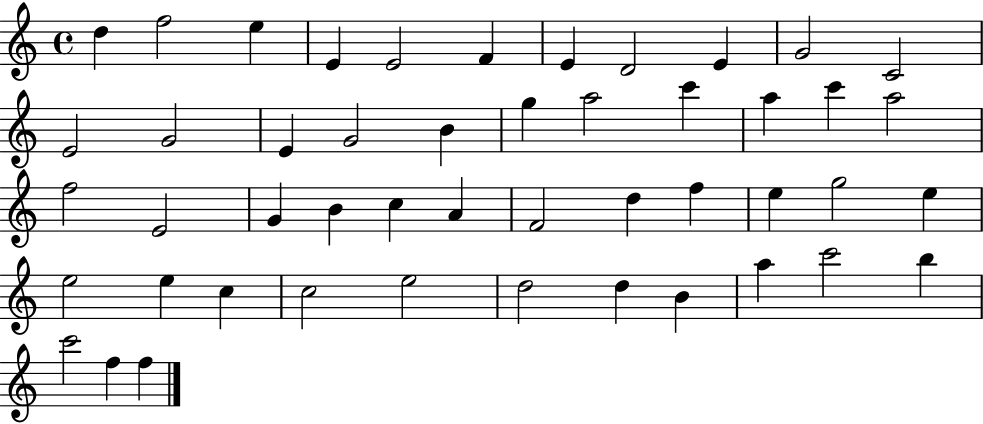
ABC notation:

X:1
T:
M:C
L:1/8
K:C
d2 f4 e2 | E2 E4 F2 | E2 D4 E2 | G4 C4 |
E4 G4 | E2 G4 B2 | g2 a4 c'2 | a2 c'2 a4 |
f4 E4 | G2 B2 c2 A2 | F4 d2 f2 | e2 g4 e2 |
e4 e2 c2 | c4 e4 | d4 d2 B2 | a2 c'4 b2 |
c'4 f2 f2 |]